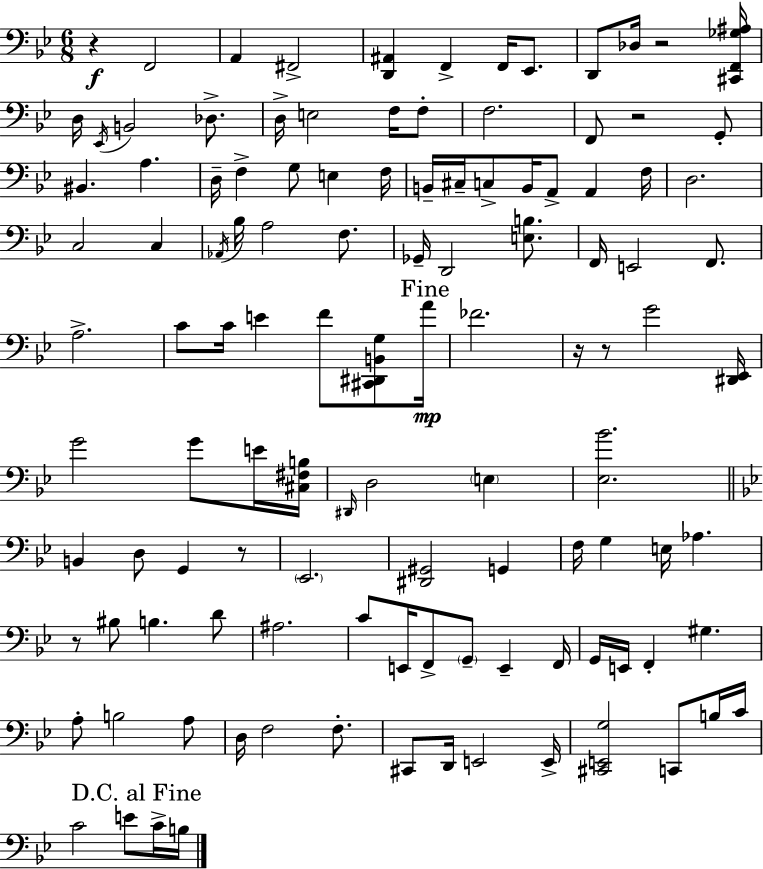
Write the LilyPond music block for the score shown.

{
  \clef bass
  \numericTimeSignature
  \time 6/8
  \key g \minor
  r4\f f,2 | a,4 fis,2-> | <d, ais,>4 f,4-> f,16 ees,8. | d,8 des16 r2 <cis, f, ges ais>16 | \break d16 \acciaccatura { ees,16 } b,2 des8.-> | d16-> e2 f16 f8-. | f2. | f,8 r2 g,8-. | \break bis,4. a4. | d16-- f4-> g8 e4 f16 | b,16-- cis16-- c8-> b,16 a,8-> a,4 f16 | d2. | \break c2 c4 | \acciaccatura { aes,16 } bes16 a2 f8. | ges,16-- d,2 <e b>8. | f,16 e,2 f,8. | \break a2.-> | c'8 c'16 e'4 f'8 <cis, dis, b, g>8 a'16\mp | \once \override Score.RehearsalMark.break-visibility = #begin-of-line-invisible \once \override Score.RehearsalMark.self-alignment-X = #RIGHT \mark "Fine" fes'2. | r16 r8 g'2 <dis, ees,>16 | \break g'2 g'8 e'16 <cis fis b>16 | \grace { dis,16 } d2 \parenthesize e4 | <ees bes'>2. | \bar "||" \break \key g \minor b,4 d8 g,4 r8 | \parenthesize ees,2. | <dis, gis,>2 g,4 | f16 g4 e16 aes4. | \break r8 bis8 b4. d'8 | ais2. | c'8 e,16 f,8-> \parenthesize g,8-- e,4-- f,16 | g,16 e,16 f,4-. gis4. | \break a8-. b2 a8 | d16 f2 f8.-. | cis,8 d,16 e,2 e,16-> | <cis, e, g>2 c,8 b16 c'16 | \break c'2 e'8 c'16-> b16 | \once \override Score.RehearsalMark.break-visibility = #begin-of-line-invisible \once \override Score.RehearsalMark.self-alignment-X = #RIGHT \mark "D.C. al Fine" \bar "|."
}